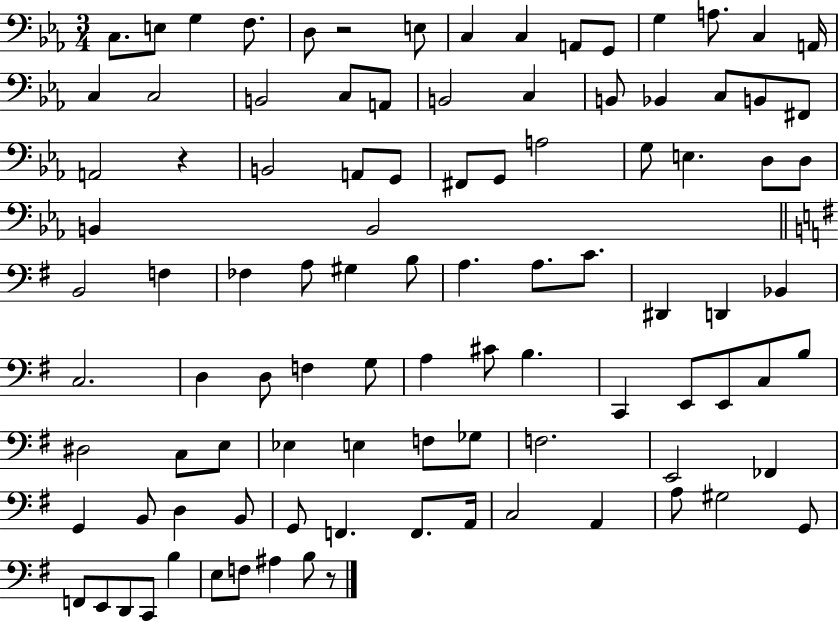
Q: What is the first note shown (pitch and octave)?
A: C3